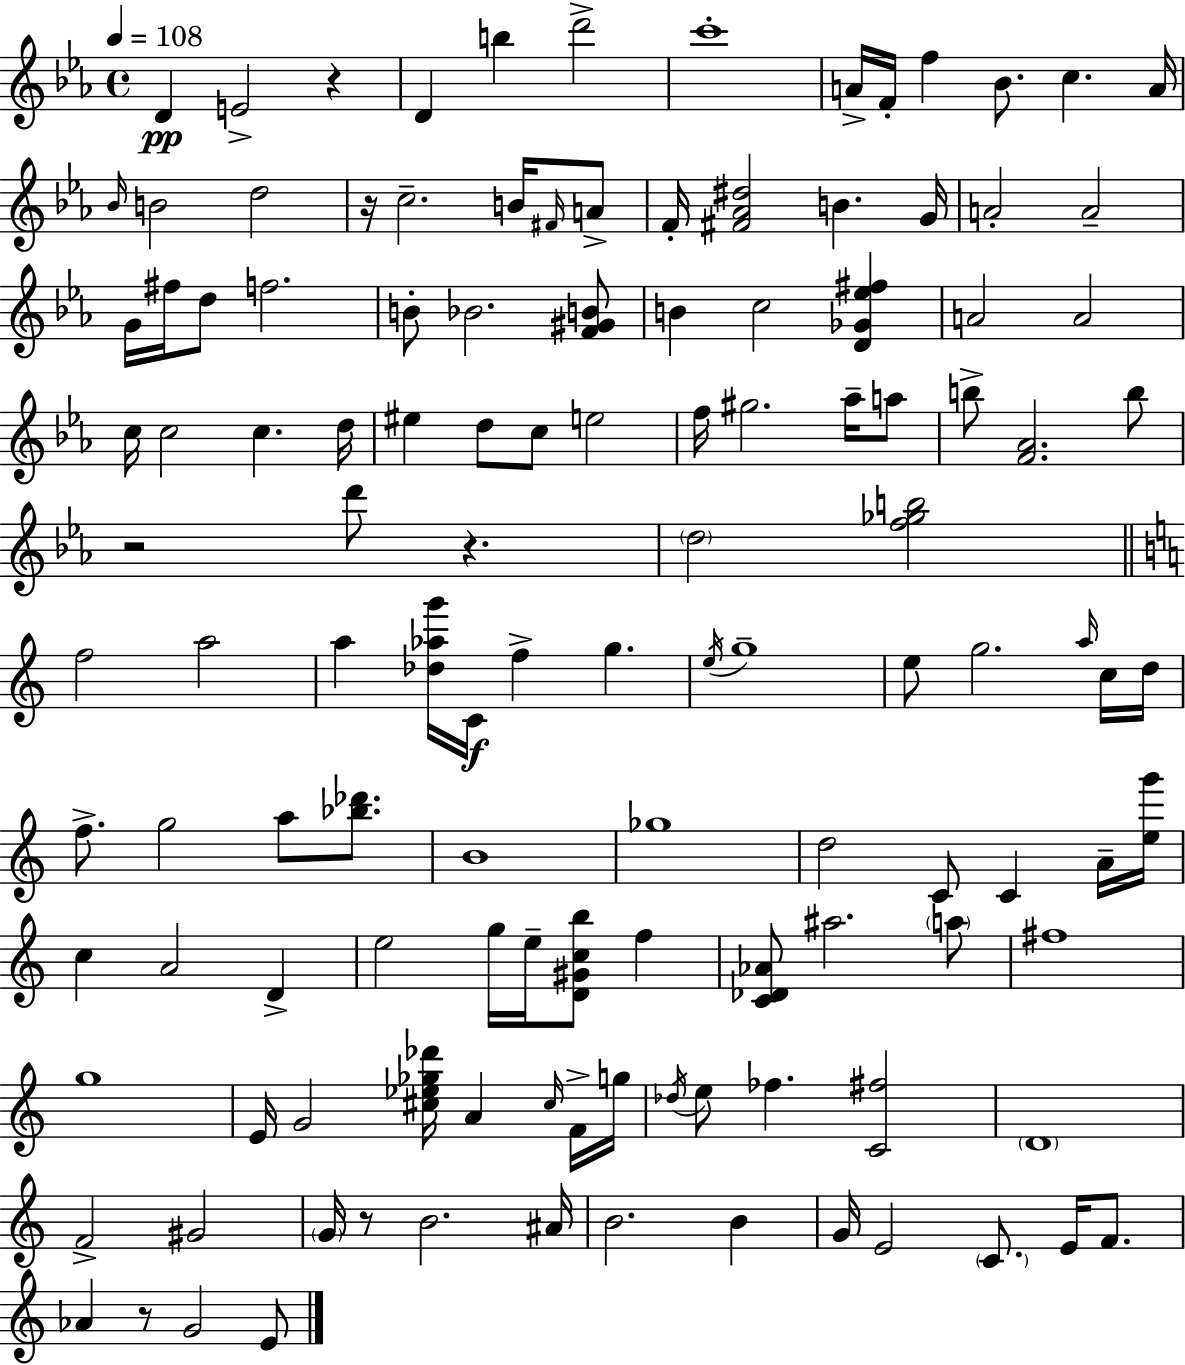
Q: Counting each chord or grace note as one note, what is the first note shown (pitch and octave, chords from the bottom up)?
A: D4